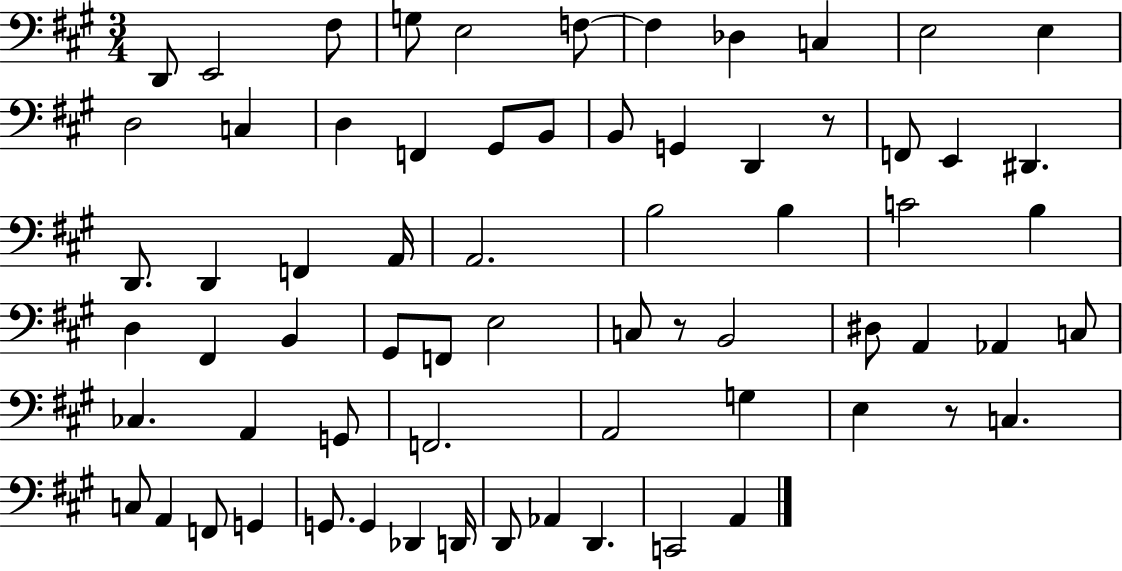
{
  \clef bass
  \numericTimeSignature
  \time 3/4
  \key a \major
  d,8 e,2 fis8 | g8 e2 f8~ | f4 des4 c4 | e2 e4 | \break d2 c4 | d4 f,4 gis,8 b,8 | b,8 g,4 d,4 r8 | f,8 e,4 dis,4. | \break d,8. d,4 f,4 a,16 | a,2. | b2 b4 | c'2 b4 | \break d4 fis,4 b,4 | gis,8 f,8 e2 | c8 r8 b,2 | dis8 a,4 aes,4 c8 | \break ces4. a,4 g,8 | f,2. | a,2 g4 | e4 r8 c4. | \break c8 a,4 f,8 g,4 | g,8. g,4 des,4 d,16 | d,8 aes,4 d,4. | c,2 a,4 | \break \bar "|."
}